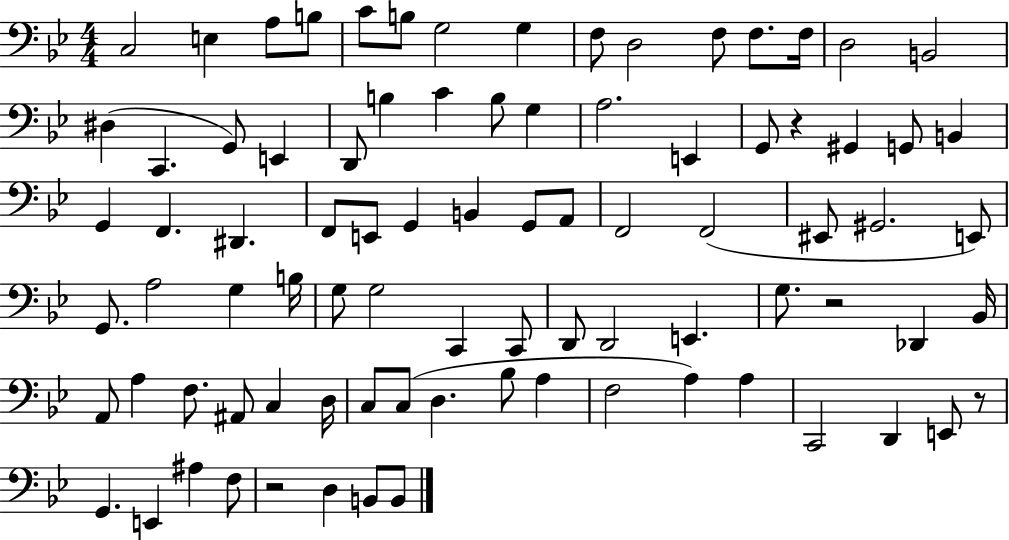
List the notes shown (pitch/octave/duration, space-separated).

C3/h E3/q A3/e B3/e C4/e B3/e G3/h G3/q F3/e D3/h F3/e F3/e. F3/s D3/h B2/h D#3/q C2/q. G2/e E2/q D2/e B3/q C4/q B3/e G3/q A3/h. E2/q G2/e R/q G#2/q G2/e B2/q G2/q F2/q. D#2/q. F2/e E2/e G2/q B2/q G2/e A2/e F2/h F2/h E#2/e G#2/h. E2/e G2/e. A3/h G3/q B3/s G3/e G3/h C2/q C2/e D2/e D2/h E2/q. G3/e. R/h Db2/q Bb2/s A2/e A3/q F3/e. A#2/e C3/q D3/s C3/e C3/e D3/q. Bb3/e A3/q F3/h A3/q A3/q C2/h D2/q E2/e R/e G2/q. E2/q A#3/q F3/e R/h D3/q B2/e B2/e